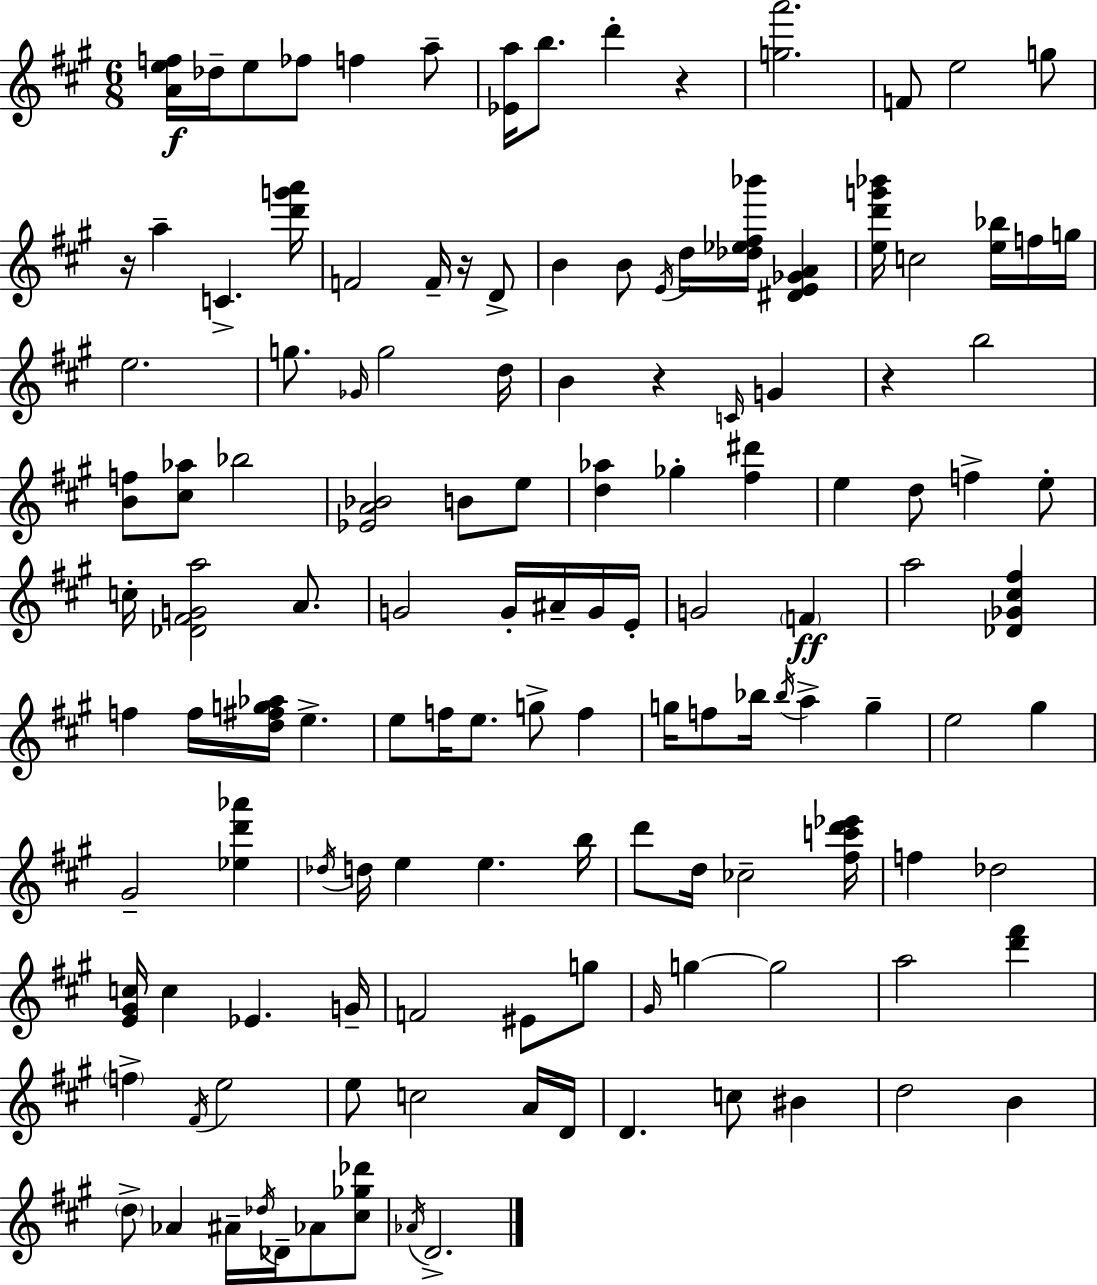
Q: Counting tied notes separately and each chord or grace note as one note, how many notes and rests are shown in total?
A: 132